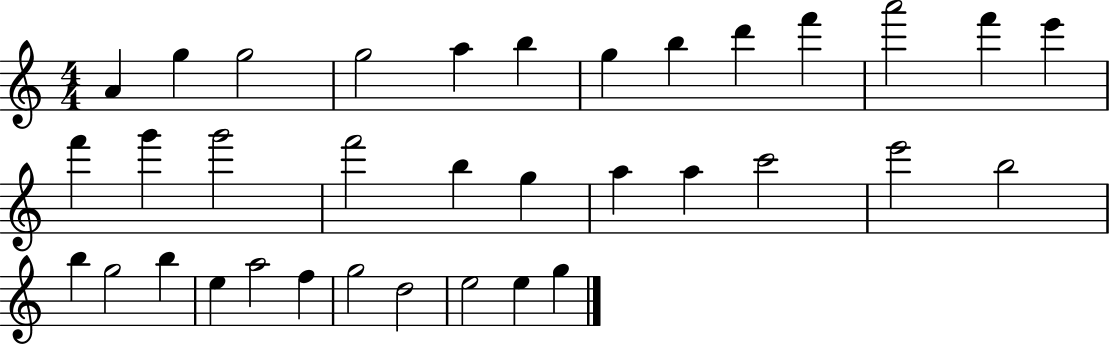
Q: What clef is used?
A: treble